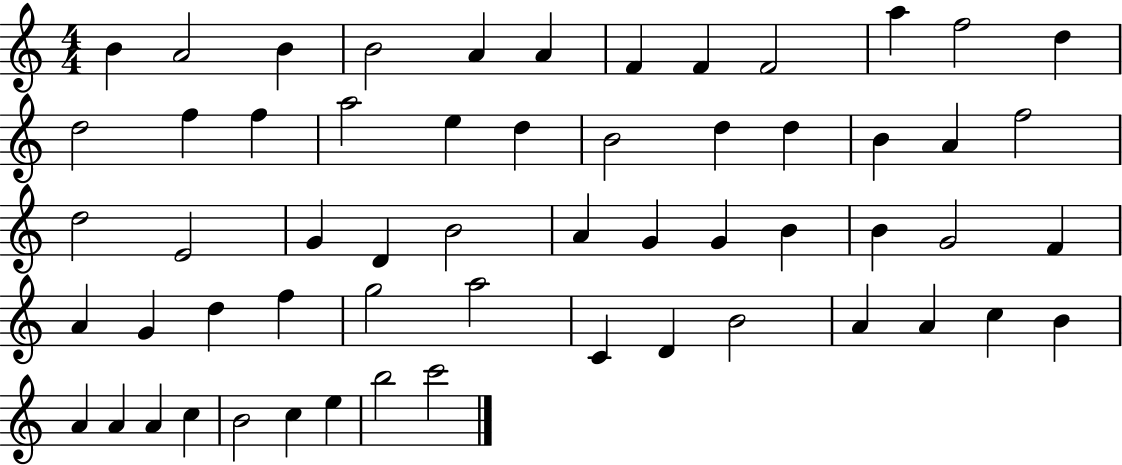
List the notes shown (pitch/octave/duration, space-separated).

B4/q A4/h B4/q B4/h A4/q A4/q F4/q F4/q F4/h A5/q F5/h D5/q D5/h F5/q F5/q A5/h E5/q D5/q B4/h D5/q D5/q B4/q A4/q F5/h D5/h E4/h G4/q D4/q B4/h A4/q G4/q G4/q B4/q B4/q G4/h F4/q A4/q G4/q D5/q F5/q G5/h A5/h C4/q D4/q B4/h A4/q A4/q C5/q B4/q A4/q A4/q A4/q C5/q B4/h C5/q E5/q B5/h C6/h